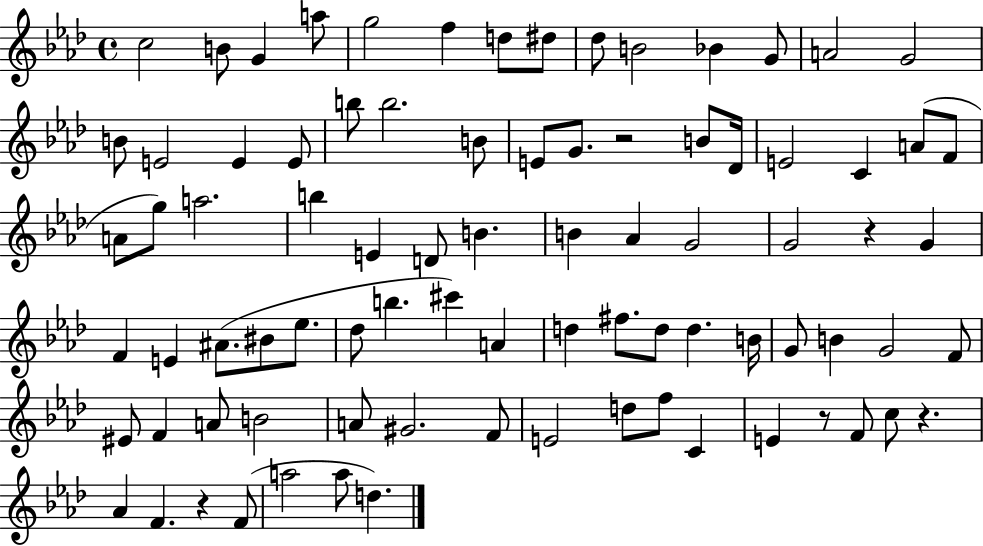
X:1
T:
M:C
L:1/8
K:Ab
c4 =B G2 =a | g4 f2 =d ^d | d =B4 _B2 G | =A4 G4 |
=B =E4 =E2 =E | =b =b6 =B | =E G3/2 z4 =B D/2 | =E4 C2 (=A F |
=A g) =a6 | =b2 =E2 =D =B3 | =B2 A2 G4 | G4 z2 G2 |
F2 =E2 (^A3/2 ^B _e3/2 | d =b3 ^c'2) =A2 | =d2 ^f3/2 =d =d3 =B/2 | G =B2 G4 F |
^E F2 =A =B4 | =A ^G6 F | =E4 =d f C2 | =E2 z F c z3 |
A2 F3 z2 (F | =a4 =a =d3) |]